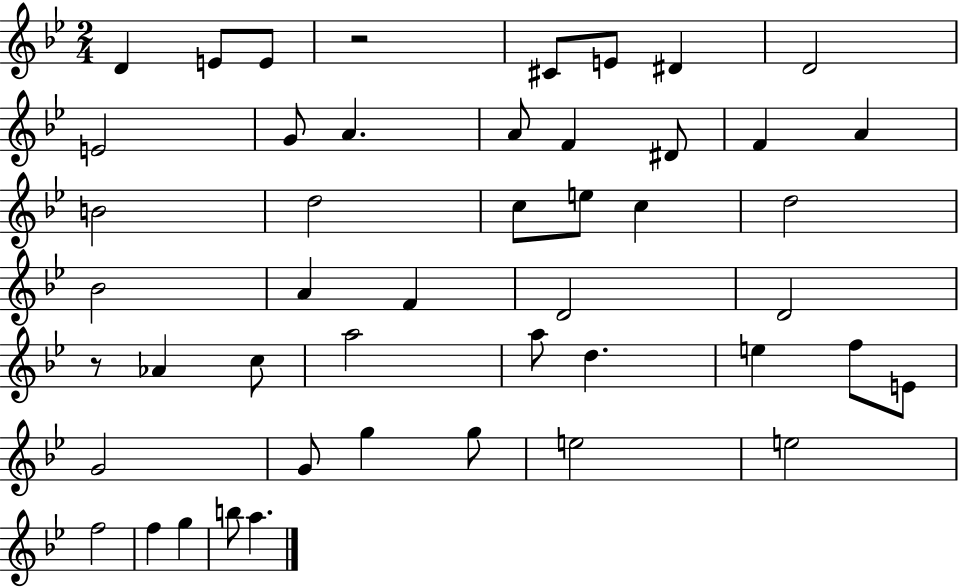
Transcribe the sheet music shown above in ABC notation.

X:1
T:
M:2/4
L:1/8
K:Bb
D2 =E =E | z4 | ^C =E ^D2 | D4 |
=E4 | G A3 | A F2 ^D | F2 A2 |
=B4 | d4 | c =e c2 | d4 |
B4 | A2 F2 | D4 | D4 |
z _A2 c | a4 | a d3 | =e2 f =E |
G4 | G g2 g | =e4 | =e4 |
f4 | f2 g2 | =b a3 |]